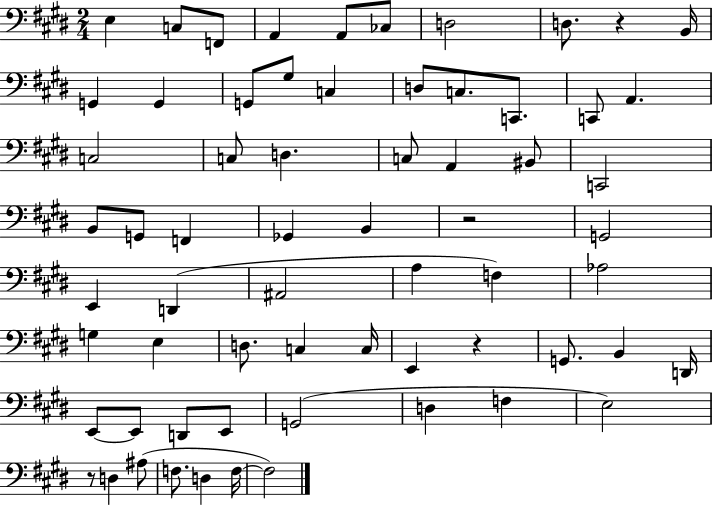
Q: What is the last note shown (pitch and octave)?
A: F3